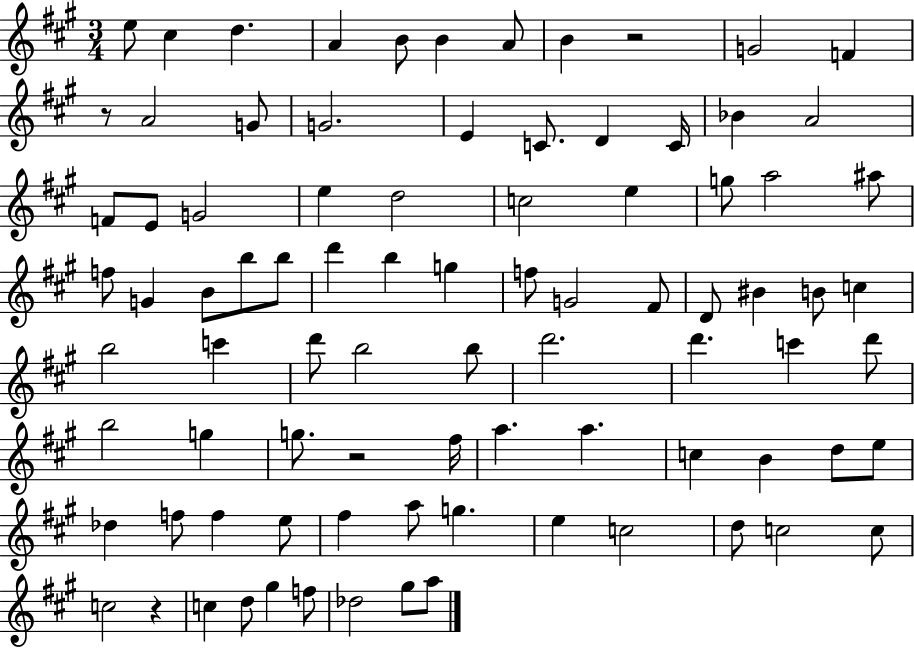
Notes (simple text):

E5/e C#5/q D5/q. A4/q B4/e B4/q A4/e B4/q R/h G4/h F4/q R/e A4/h G4/e G4/h. E4/q C4/e. D4/q C4/s Bb4/q A4/h F4/e E4/e G4/h E5/q D5/h C5/h E5/q G5/e A5/h A#5/e F5/e G4/q B4/e B5/e B5/e D6/q B5/q G5/q F5/e G4/h F#4/e D4/e B#4/q B4/e C5/q B5/h C6/q D6/e B5/h B5/e D6/h. D6/q. C6/q D6/e B5/h G5/q G5/e. R/h F#5/s A5/q. A5/q. C5/q B4/q D5/e E5/e Db5/q F5/e F5/q E5/e F#5/q A5/e G5/q. E5/q C5/h D5/e C5/h C5/e C5/h R/q C5/q D5/e G#5/q F5/e Db5/h G#5/e A5/e